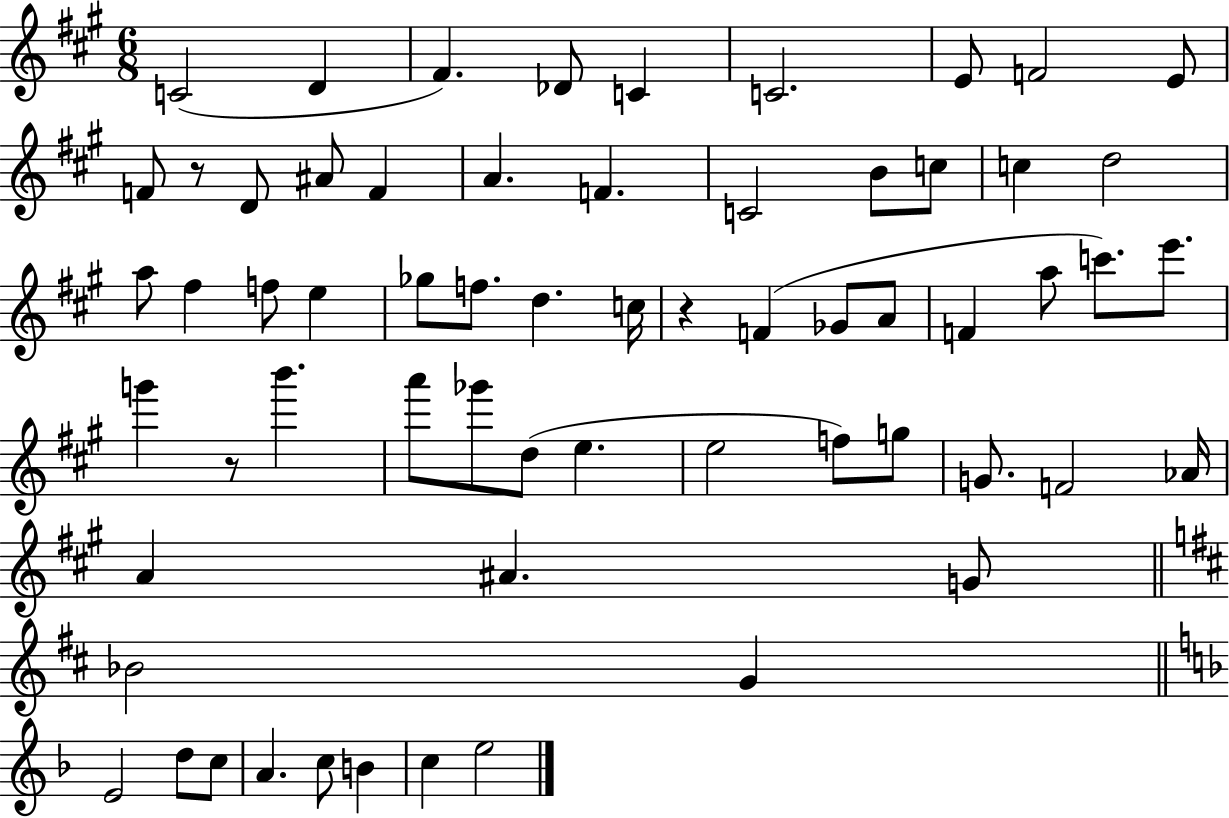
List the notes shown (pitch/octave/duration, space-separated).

C4/h D4/q F#4/q. Db4/e C4/q C4/h. E4/e F4/h E4/e F4/e R/e D4/e A#4/e F4/q A4/q. F4/q. C4/h B4/e C5/e C5/q D5/h A5/e F#5/q F5/e E5/q Gb5/e F5/e. D5/q. C5/s R/q F4/q Gb4/e A4/e F4/q A5/e C6/e. E6/e. G6/q R/e B6/q. A6/e Gb6/e D5/e E5/q. E5/h F5/e G5/e G4/e. F4/h Ab4/s A4/q A#4/q. G4/e Bb4/h G4/q E4/h D5/e C5/e A4/q. C5/e B4/q C5/q E5/h